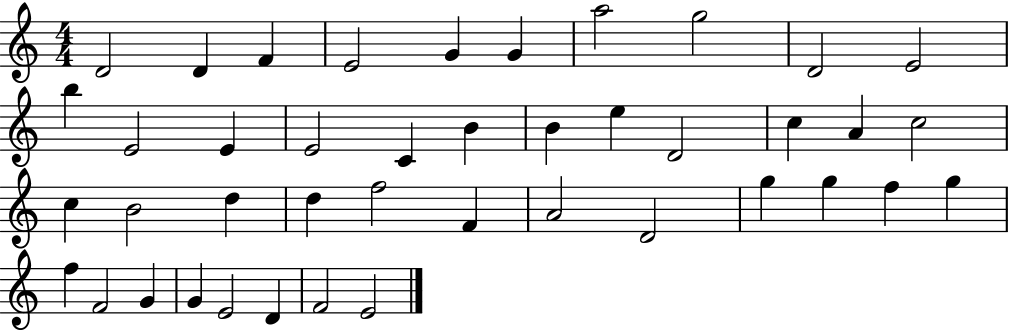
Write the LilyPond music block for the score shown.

{
  \clef treble
  \numericTimeSignature
  \time 4/4
  \key c \major
  d'2 d'4 f'4 | e'2 g'4 g'4 | a''2 g''2 | d'2 e'2 | \break b''4 e'2 e'4 | e'2 c'4 b'4 | b'4 e''4 d'2 | c''4 a'4 c''2 | \break c''4 b'2 d''4 | d''4 f''2 f'4 | a'2 d'2 | g''4 g''4 f''4 g''4 | \break f''4 f'2 g'4 | g'4 e'2 d'4 | f'2 e'2 | \bar "|."
}